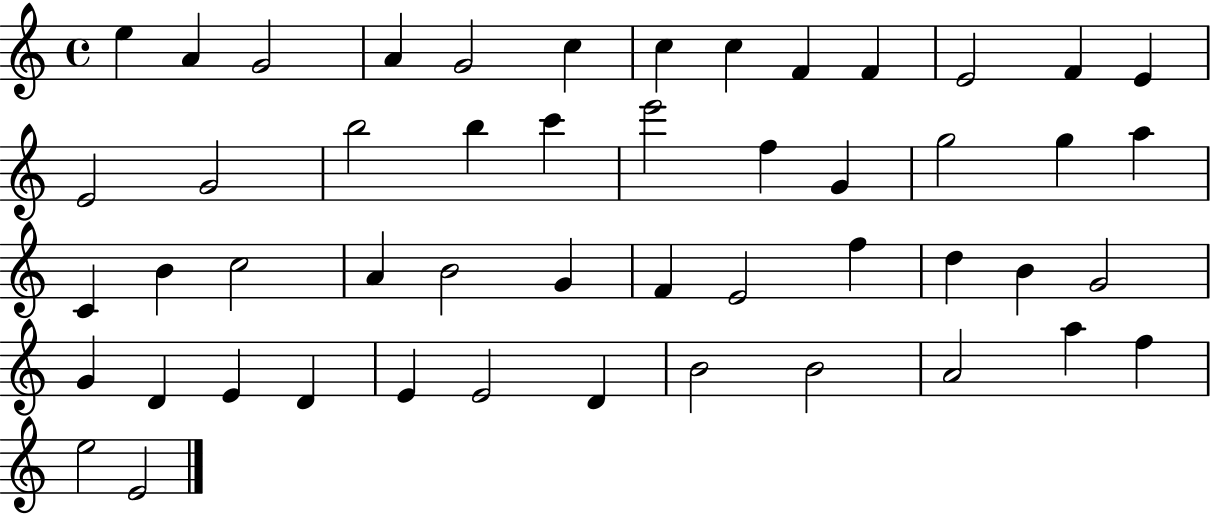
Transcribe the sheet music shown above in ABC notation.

X:1
T:
M:C
L:1/8
K:C
e2 A2 G4 | A2 G4 c2 | c2 c2 F2 F2 | E4 F2 E2 |
E4 G4 | b4 b2 c'2 | e'4 f2 G2 | g4 g2 a2 |
C2 B2 c4 | A2 B4 G2 | F2 E4 f2 | d2 B2 G4 |
G2 D2 E2 D2 | E2 E4 D2 | B4 B4 | A4 a2 f2 |
e4 E4 |]